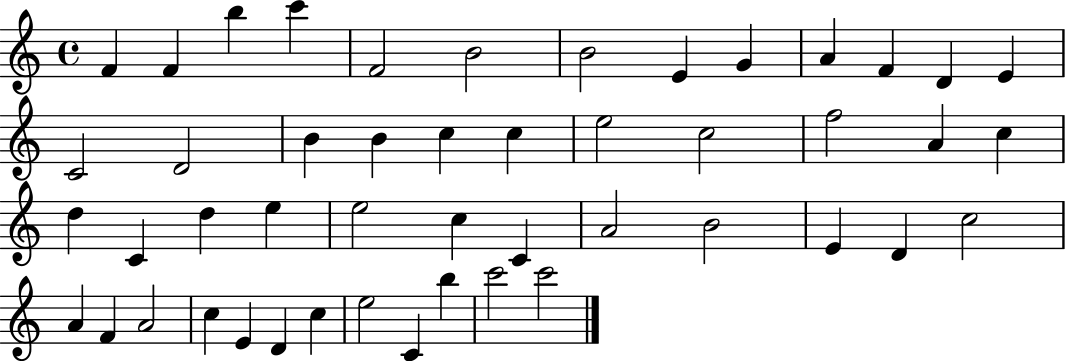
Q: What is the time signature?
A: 4/4